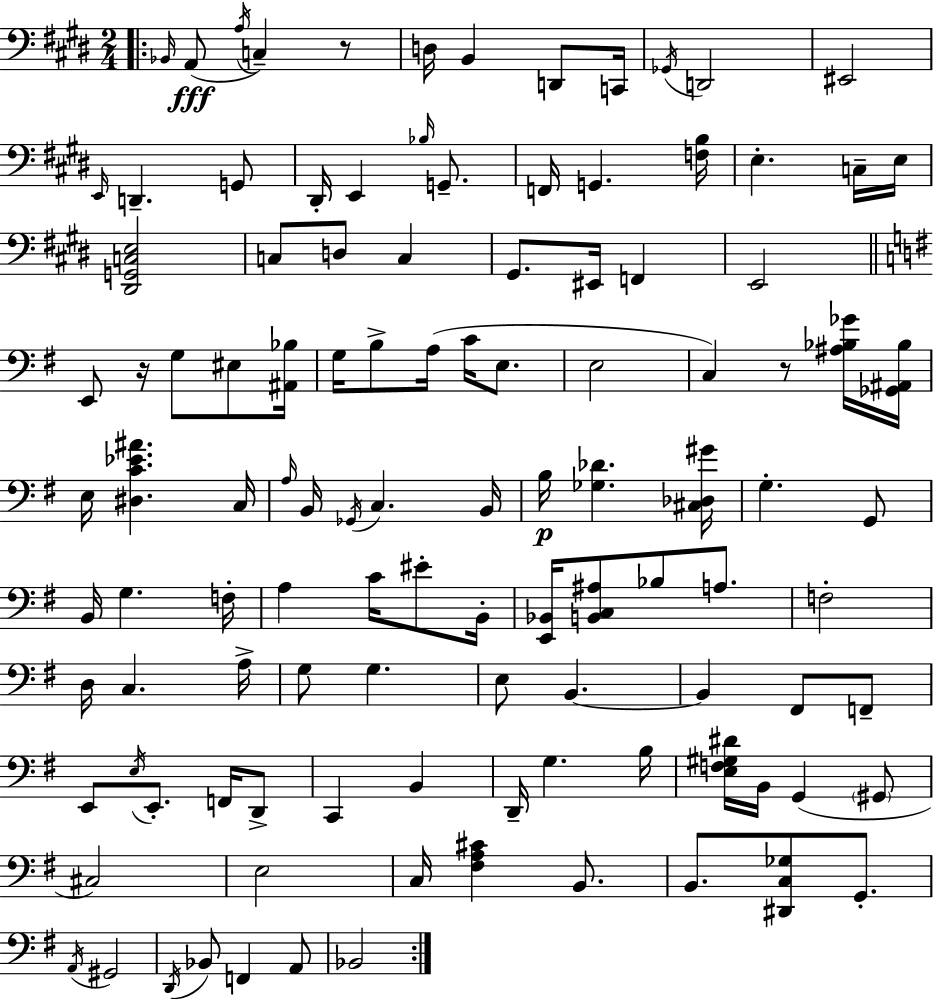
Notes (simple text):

{Bb2/s} A2/e {A3/s} C3/q R/e D3/s B2/q D2/e C2/s {Gb2/s} D2/h E#2/h {E2/s} D2/q. G2/e D#2/s E2/q {Bb3/s} G2/e. F2/s G2/q. [F3,B3]/s E3/q. C3/s E3/s [D#2,G2,C3,E3]/h C3/e D3/e C3/q G#2/e. E#2/s F2/q E2/h E2/e R/s G3/e E#3/e [A#2,Bb3]/s G3/s B3/e A3/s C4/s E3/e. E3/h C3/q R/e [A#3,Bb3,Gb4]/s [Gb2,A#2,Bb3]/s E3/s [D#3,C4,Eb4,A#4]/q. C3/s {A3/s} B2/s {Gb2/s} C3/q. B2/s B3/s [Gb3,Db4]/q. [C#3,Db3,G#4]/s G3/q. G2/e B2/s G3/q. F3/s A3/q C4/s E#4/e B2/s [E2,Bb2]/s [B2,C3,A#3]/e Bb3/e A3/e. F3/h D3/s C3/q. A3/s G3/e G3/q. E3/e B2/q. B2/q F#2/e F2/e E2/e {E3/s} E2/e. F2/s D2/e C2/q B2/q D2/s G3/q. B3/s [E3,F3,G#3,D#4]/s B2/s G2/q G#2/e C#3/h E3/h C3/s [F#3,A3,C#4]/q B2/e. B2/e. [D#2,C3,Gb3]/e G2/e. {A2/s} G#2/h {D2/s} Bb2/e F2/q A2/e Bb2/h